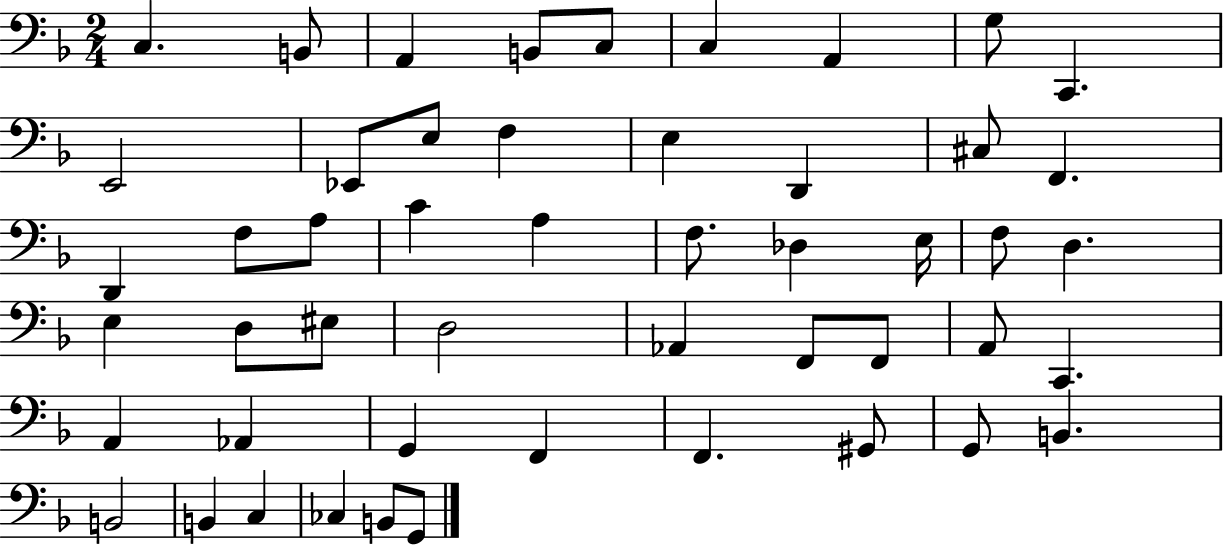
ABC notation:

X:1
T:
M:2/4
L:1/8
K:F clef=bass
C,3 =B,, | A,,2 =B,, C, | C,2 A,,2 | G, C,,3 |
E,,4 | _E,, =E, F,2 | E,2 D,,2 | ^C, F,,3 |
D,,2 F, A, | C2 A,2 | F,3/2 _D,2 E,/2 | F, D,3 |
E,2 D, ^E, | D,4 | _A,,2 F,, F,, | A,, C,,3 |
A,,2 _A,,2 | G,,2 F,,2 | F,,3 ^G,, | G,, =B,,3 |
=B,,4 | =B,,2 C,2 | _C,2 =B,, G,, |]